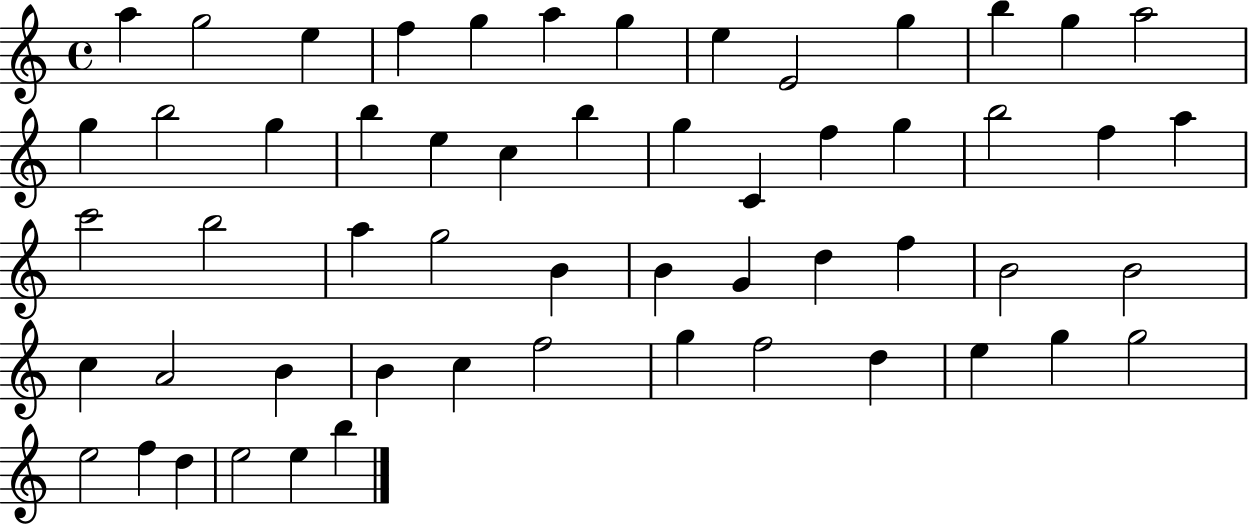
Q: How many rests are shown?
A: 0